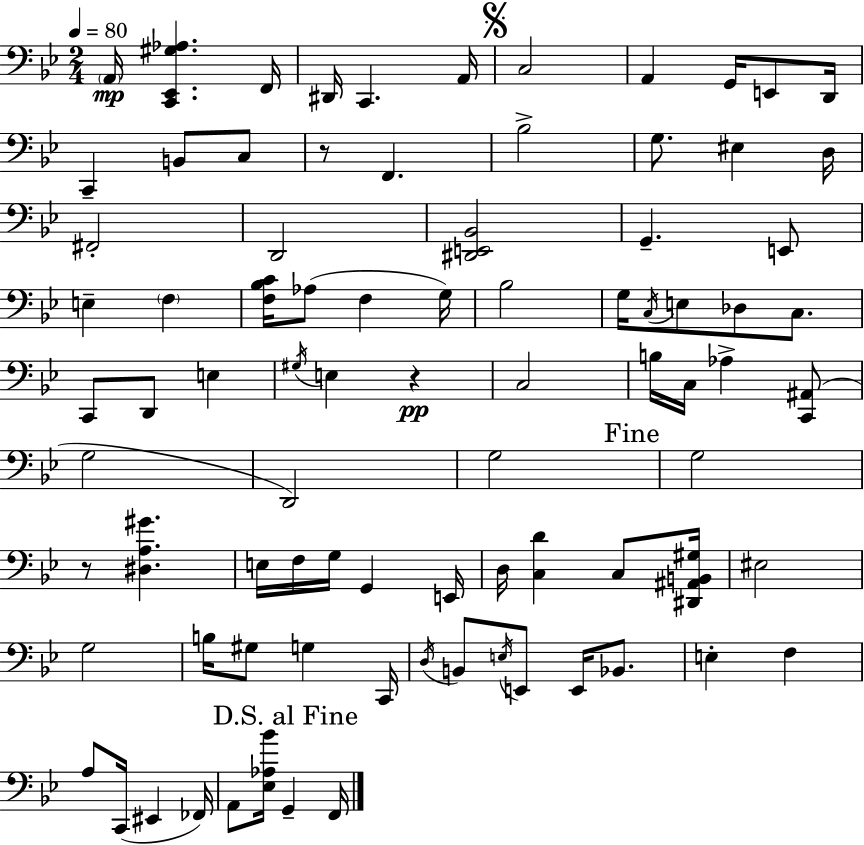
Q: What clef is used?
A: bass